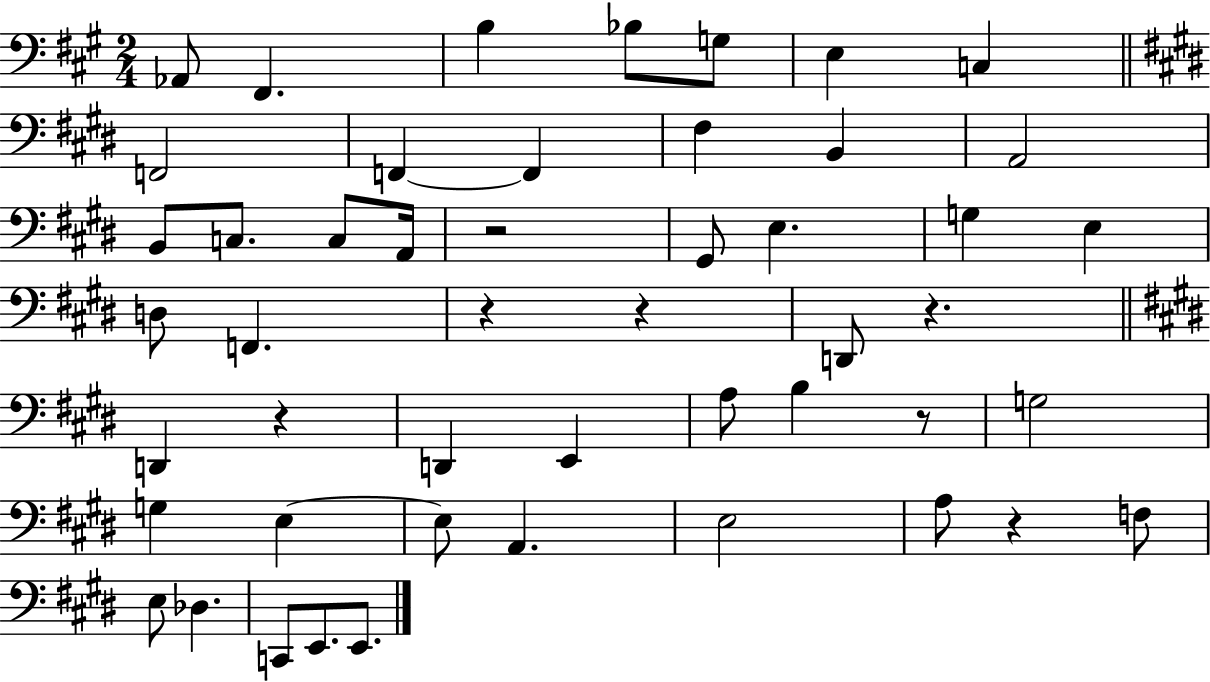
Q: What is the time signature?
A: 2/4